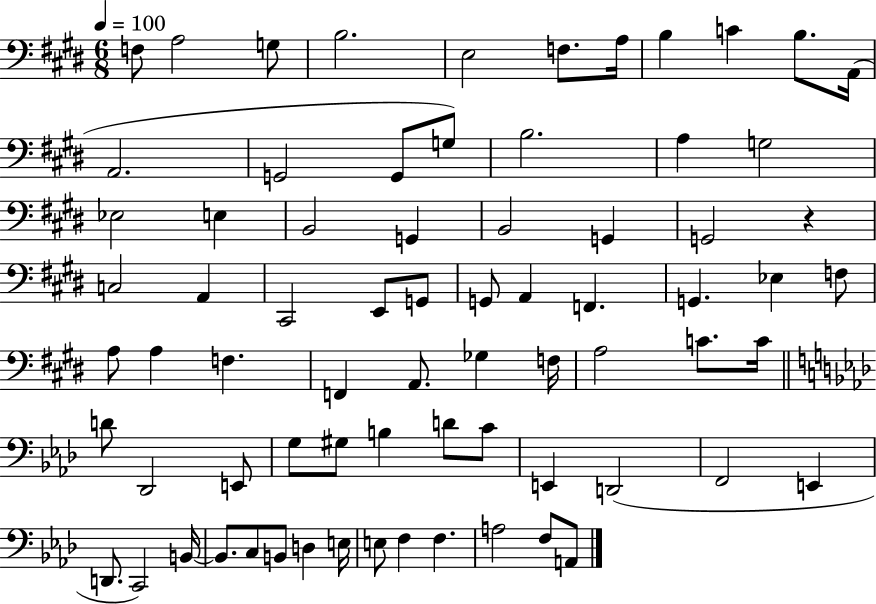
F3/e A3/h G3/e B3/h. E3/h F3/e. A3/s B3/q C4/q B3/e. A2/s A2/h. G2/h G2/e G3/e B3/h. A3/q G3/h Eb3/h E3/q B2/h G2/q B2/h G2/q G2/h R/q C3/h A2/q C#2/h E2/e G2/e G2/e A2/q F2/q. G2/q. Eb3/q F3/e A3/e A3/q F3/q. F2/q A2/e. Gb3/q F3/s A3/h C4/e. C4/s D4/e Db2/h E2/e G3/e G#3/e B3/q D4/e C4/e E2/q D2/h F2/h E2/q D2/e. C2/h B2/s B2/e. C3/e B2/e D3/q E3/s E3/e F3/q F3/q. A3/h F3/e A2/e